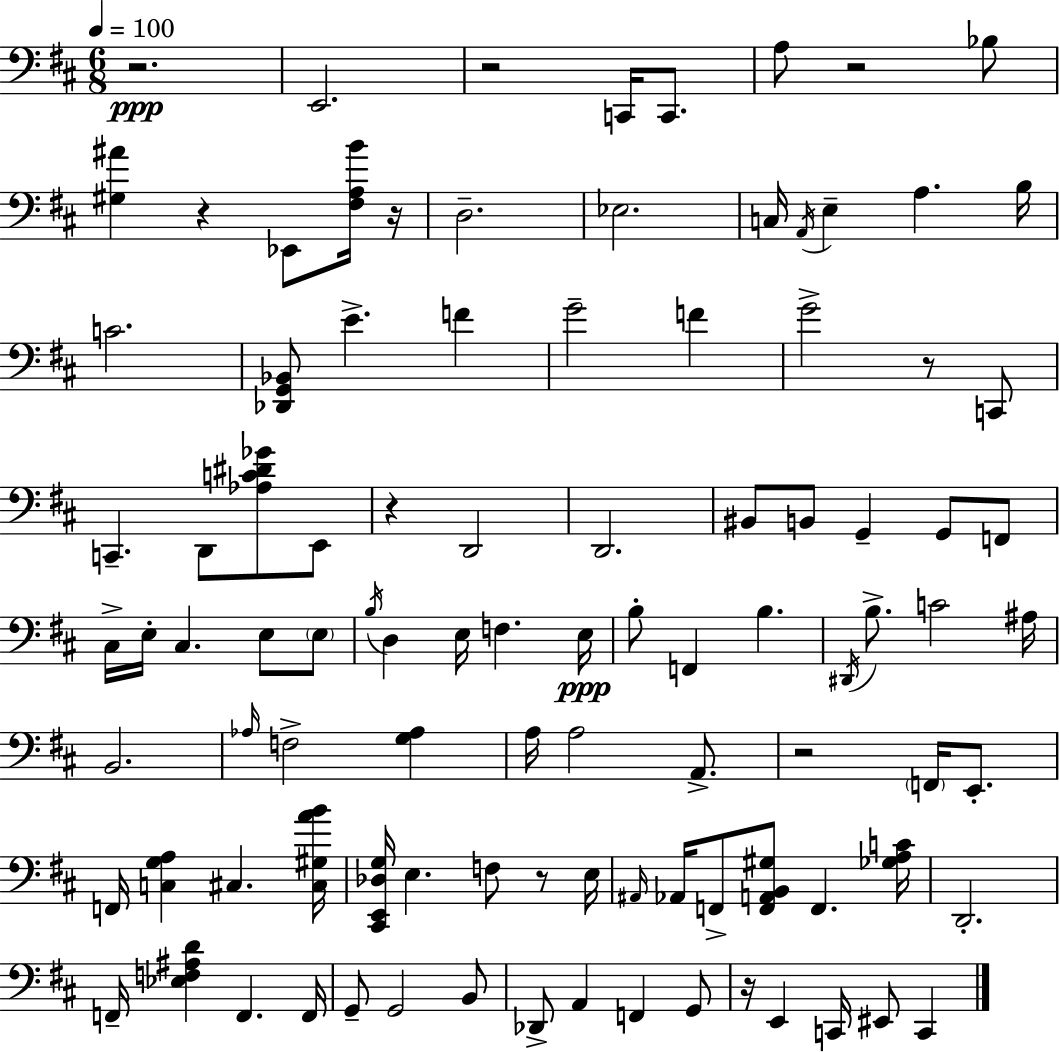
X:1
T:
M:6/8
L:1/8
Q:1/4=100
K:D clef=bass
!ppp!z6 | E,,6 | z4 =C,,/2 =C,,3/2 | A, z4 _B, |
[^G,^A]2 z2 _E,, [F,=A,B]/2 z/2 | !tenuto!D,6 | _E,6 | =C,/2 {/A,,/2} !tenuto!E,2 A,3 B,/2 |
=C6 | [_D,,G,,_B,,] !accent!E3 =F2 | !tenuto!G4 =F2 | !accent!G4 z =C,, |
!tenuto!=C,,3 D,, [_A,=C^D_G] E,, | z2 D,,4 | D,,6 | ^B,, =B,, !tenuto!G,,2 G,, =F,, |
!accent!C,/2 .E,/2 C,3 E, E, | {/B,/2} D,2 E,/2 =F,3 !ppp!E,/2 | .B, =F,,2 B,3 | {/^D,,/2} !accent!B,3/2 =C4 ^A,/2 |
B,,6 | {_A,/2} !accent!=F,4 [G,_A,]2 | A,/2 A,4 !accent!A,,3/2 | z4 =F,,/2 .E,,3/2 |
=F,,/2 [=C,G,A,]2 ^C,3 [^C,^G,AB]/2 | [C,,E,,_D,G,]/2 E,3 =F, z E,/2 | {^A,,/2} _A,,/2 !accent!=F,, [=F,,=A,,B,,^G,] =F,,3 [_G,=A,=C]/2 | .D,,6 |
!tenuto!=F,,/2 [_E,=F,^A,D]2 =F,,3 =F,,/2 | !tenuto!G,, G,,4 B,, | !accent!_D,, A,,2 =F,,2 G,, | z/2 E,,2 =C,,/2 ^E,, =C,,2 |]